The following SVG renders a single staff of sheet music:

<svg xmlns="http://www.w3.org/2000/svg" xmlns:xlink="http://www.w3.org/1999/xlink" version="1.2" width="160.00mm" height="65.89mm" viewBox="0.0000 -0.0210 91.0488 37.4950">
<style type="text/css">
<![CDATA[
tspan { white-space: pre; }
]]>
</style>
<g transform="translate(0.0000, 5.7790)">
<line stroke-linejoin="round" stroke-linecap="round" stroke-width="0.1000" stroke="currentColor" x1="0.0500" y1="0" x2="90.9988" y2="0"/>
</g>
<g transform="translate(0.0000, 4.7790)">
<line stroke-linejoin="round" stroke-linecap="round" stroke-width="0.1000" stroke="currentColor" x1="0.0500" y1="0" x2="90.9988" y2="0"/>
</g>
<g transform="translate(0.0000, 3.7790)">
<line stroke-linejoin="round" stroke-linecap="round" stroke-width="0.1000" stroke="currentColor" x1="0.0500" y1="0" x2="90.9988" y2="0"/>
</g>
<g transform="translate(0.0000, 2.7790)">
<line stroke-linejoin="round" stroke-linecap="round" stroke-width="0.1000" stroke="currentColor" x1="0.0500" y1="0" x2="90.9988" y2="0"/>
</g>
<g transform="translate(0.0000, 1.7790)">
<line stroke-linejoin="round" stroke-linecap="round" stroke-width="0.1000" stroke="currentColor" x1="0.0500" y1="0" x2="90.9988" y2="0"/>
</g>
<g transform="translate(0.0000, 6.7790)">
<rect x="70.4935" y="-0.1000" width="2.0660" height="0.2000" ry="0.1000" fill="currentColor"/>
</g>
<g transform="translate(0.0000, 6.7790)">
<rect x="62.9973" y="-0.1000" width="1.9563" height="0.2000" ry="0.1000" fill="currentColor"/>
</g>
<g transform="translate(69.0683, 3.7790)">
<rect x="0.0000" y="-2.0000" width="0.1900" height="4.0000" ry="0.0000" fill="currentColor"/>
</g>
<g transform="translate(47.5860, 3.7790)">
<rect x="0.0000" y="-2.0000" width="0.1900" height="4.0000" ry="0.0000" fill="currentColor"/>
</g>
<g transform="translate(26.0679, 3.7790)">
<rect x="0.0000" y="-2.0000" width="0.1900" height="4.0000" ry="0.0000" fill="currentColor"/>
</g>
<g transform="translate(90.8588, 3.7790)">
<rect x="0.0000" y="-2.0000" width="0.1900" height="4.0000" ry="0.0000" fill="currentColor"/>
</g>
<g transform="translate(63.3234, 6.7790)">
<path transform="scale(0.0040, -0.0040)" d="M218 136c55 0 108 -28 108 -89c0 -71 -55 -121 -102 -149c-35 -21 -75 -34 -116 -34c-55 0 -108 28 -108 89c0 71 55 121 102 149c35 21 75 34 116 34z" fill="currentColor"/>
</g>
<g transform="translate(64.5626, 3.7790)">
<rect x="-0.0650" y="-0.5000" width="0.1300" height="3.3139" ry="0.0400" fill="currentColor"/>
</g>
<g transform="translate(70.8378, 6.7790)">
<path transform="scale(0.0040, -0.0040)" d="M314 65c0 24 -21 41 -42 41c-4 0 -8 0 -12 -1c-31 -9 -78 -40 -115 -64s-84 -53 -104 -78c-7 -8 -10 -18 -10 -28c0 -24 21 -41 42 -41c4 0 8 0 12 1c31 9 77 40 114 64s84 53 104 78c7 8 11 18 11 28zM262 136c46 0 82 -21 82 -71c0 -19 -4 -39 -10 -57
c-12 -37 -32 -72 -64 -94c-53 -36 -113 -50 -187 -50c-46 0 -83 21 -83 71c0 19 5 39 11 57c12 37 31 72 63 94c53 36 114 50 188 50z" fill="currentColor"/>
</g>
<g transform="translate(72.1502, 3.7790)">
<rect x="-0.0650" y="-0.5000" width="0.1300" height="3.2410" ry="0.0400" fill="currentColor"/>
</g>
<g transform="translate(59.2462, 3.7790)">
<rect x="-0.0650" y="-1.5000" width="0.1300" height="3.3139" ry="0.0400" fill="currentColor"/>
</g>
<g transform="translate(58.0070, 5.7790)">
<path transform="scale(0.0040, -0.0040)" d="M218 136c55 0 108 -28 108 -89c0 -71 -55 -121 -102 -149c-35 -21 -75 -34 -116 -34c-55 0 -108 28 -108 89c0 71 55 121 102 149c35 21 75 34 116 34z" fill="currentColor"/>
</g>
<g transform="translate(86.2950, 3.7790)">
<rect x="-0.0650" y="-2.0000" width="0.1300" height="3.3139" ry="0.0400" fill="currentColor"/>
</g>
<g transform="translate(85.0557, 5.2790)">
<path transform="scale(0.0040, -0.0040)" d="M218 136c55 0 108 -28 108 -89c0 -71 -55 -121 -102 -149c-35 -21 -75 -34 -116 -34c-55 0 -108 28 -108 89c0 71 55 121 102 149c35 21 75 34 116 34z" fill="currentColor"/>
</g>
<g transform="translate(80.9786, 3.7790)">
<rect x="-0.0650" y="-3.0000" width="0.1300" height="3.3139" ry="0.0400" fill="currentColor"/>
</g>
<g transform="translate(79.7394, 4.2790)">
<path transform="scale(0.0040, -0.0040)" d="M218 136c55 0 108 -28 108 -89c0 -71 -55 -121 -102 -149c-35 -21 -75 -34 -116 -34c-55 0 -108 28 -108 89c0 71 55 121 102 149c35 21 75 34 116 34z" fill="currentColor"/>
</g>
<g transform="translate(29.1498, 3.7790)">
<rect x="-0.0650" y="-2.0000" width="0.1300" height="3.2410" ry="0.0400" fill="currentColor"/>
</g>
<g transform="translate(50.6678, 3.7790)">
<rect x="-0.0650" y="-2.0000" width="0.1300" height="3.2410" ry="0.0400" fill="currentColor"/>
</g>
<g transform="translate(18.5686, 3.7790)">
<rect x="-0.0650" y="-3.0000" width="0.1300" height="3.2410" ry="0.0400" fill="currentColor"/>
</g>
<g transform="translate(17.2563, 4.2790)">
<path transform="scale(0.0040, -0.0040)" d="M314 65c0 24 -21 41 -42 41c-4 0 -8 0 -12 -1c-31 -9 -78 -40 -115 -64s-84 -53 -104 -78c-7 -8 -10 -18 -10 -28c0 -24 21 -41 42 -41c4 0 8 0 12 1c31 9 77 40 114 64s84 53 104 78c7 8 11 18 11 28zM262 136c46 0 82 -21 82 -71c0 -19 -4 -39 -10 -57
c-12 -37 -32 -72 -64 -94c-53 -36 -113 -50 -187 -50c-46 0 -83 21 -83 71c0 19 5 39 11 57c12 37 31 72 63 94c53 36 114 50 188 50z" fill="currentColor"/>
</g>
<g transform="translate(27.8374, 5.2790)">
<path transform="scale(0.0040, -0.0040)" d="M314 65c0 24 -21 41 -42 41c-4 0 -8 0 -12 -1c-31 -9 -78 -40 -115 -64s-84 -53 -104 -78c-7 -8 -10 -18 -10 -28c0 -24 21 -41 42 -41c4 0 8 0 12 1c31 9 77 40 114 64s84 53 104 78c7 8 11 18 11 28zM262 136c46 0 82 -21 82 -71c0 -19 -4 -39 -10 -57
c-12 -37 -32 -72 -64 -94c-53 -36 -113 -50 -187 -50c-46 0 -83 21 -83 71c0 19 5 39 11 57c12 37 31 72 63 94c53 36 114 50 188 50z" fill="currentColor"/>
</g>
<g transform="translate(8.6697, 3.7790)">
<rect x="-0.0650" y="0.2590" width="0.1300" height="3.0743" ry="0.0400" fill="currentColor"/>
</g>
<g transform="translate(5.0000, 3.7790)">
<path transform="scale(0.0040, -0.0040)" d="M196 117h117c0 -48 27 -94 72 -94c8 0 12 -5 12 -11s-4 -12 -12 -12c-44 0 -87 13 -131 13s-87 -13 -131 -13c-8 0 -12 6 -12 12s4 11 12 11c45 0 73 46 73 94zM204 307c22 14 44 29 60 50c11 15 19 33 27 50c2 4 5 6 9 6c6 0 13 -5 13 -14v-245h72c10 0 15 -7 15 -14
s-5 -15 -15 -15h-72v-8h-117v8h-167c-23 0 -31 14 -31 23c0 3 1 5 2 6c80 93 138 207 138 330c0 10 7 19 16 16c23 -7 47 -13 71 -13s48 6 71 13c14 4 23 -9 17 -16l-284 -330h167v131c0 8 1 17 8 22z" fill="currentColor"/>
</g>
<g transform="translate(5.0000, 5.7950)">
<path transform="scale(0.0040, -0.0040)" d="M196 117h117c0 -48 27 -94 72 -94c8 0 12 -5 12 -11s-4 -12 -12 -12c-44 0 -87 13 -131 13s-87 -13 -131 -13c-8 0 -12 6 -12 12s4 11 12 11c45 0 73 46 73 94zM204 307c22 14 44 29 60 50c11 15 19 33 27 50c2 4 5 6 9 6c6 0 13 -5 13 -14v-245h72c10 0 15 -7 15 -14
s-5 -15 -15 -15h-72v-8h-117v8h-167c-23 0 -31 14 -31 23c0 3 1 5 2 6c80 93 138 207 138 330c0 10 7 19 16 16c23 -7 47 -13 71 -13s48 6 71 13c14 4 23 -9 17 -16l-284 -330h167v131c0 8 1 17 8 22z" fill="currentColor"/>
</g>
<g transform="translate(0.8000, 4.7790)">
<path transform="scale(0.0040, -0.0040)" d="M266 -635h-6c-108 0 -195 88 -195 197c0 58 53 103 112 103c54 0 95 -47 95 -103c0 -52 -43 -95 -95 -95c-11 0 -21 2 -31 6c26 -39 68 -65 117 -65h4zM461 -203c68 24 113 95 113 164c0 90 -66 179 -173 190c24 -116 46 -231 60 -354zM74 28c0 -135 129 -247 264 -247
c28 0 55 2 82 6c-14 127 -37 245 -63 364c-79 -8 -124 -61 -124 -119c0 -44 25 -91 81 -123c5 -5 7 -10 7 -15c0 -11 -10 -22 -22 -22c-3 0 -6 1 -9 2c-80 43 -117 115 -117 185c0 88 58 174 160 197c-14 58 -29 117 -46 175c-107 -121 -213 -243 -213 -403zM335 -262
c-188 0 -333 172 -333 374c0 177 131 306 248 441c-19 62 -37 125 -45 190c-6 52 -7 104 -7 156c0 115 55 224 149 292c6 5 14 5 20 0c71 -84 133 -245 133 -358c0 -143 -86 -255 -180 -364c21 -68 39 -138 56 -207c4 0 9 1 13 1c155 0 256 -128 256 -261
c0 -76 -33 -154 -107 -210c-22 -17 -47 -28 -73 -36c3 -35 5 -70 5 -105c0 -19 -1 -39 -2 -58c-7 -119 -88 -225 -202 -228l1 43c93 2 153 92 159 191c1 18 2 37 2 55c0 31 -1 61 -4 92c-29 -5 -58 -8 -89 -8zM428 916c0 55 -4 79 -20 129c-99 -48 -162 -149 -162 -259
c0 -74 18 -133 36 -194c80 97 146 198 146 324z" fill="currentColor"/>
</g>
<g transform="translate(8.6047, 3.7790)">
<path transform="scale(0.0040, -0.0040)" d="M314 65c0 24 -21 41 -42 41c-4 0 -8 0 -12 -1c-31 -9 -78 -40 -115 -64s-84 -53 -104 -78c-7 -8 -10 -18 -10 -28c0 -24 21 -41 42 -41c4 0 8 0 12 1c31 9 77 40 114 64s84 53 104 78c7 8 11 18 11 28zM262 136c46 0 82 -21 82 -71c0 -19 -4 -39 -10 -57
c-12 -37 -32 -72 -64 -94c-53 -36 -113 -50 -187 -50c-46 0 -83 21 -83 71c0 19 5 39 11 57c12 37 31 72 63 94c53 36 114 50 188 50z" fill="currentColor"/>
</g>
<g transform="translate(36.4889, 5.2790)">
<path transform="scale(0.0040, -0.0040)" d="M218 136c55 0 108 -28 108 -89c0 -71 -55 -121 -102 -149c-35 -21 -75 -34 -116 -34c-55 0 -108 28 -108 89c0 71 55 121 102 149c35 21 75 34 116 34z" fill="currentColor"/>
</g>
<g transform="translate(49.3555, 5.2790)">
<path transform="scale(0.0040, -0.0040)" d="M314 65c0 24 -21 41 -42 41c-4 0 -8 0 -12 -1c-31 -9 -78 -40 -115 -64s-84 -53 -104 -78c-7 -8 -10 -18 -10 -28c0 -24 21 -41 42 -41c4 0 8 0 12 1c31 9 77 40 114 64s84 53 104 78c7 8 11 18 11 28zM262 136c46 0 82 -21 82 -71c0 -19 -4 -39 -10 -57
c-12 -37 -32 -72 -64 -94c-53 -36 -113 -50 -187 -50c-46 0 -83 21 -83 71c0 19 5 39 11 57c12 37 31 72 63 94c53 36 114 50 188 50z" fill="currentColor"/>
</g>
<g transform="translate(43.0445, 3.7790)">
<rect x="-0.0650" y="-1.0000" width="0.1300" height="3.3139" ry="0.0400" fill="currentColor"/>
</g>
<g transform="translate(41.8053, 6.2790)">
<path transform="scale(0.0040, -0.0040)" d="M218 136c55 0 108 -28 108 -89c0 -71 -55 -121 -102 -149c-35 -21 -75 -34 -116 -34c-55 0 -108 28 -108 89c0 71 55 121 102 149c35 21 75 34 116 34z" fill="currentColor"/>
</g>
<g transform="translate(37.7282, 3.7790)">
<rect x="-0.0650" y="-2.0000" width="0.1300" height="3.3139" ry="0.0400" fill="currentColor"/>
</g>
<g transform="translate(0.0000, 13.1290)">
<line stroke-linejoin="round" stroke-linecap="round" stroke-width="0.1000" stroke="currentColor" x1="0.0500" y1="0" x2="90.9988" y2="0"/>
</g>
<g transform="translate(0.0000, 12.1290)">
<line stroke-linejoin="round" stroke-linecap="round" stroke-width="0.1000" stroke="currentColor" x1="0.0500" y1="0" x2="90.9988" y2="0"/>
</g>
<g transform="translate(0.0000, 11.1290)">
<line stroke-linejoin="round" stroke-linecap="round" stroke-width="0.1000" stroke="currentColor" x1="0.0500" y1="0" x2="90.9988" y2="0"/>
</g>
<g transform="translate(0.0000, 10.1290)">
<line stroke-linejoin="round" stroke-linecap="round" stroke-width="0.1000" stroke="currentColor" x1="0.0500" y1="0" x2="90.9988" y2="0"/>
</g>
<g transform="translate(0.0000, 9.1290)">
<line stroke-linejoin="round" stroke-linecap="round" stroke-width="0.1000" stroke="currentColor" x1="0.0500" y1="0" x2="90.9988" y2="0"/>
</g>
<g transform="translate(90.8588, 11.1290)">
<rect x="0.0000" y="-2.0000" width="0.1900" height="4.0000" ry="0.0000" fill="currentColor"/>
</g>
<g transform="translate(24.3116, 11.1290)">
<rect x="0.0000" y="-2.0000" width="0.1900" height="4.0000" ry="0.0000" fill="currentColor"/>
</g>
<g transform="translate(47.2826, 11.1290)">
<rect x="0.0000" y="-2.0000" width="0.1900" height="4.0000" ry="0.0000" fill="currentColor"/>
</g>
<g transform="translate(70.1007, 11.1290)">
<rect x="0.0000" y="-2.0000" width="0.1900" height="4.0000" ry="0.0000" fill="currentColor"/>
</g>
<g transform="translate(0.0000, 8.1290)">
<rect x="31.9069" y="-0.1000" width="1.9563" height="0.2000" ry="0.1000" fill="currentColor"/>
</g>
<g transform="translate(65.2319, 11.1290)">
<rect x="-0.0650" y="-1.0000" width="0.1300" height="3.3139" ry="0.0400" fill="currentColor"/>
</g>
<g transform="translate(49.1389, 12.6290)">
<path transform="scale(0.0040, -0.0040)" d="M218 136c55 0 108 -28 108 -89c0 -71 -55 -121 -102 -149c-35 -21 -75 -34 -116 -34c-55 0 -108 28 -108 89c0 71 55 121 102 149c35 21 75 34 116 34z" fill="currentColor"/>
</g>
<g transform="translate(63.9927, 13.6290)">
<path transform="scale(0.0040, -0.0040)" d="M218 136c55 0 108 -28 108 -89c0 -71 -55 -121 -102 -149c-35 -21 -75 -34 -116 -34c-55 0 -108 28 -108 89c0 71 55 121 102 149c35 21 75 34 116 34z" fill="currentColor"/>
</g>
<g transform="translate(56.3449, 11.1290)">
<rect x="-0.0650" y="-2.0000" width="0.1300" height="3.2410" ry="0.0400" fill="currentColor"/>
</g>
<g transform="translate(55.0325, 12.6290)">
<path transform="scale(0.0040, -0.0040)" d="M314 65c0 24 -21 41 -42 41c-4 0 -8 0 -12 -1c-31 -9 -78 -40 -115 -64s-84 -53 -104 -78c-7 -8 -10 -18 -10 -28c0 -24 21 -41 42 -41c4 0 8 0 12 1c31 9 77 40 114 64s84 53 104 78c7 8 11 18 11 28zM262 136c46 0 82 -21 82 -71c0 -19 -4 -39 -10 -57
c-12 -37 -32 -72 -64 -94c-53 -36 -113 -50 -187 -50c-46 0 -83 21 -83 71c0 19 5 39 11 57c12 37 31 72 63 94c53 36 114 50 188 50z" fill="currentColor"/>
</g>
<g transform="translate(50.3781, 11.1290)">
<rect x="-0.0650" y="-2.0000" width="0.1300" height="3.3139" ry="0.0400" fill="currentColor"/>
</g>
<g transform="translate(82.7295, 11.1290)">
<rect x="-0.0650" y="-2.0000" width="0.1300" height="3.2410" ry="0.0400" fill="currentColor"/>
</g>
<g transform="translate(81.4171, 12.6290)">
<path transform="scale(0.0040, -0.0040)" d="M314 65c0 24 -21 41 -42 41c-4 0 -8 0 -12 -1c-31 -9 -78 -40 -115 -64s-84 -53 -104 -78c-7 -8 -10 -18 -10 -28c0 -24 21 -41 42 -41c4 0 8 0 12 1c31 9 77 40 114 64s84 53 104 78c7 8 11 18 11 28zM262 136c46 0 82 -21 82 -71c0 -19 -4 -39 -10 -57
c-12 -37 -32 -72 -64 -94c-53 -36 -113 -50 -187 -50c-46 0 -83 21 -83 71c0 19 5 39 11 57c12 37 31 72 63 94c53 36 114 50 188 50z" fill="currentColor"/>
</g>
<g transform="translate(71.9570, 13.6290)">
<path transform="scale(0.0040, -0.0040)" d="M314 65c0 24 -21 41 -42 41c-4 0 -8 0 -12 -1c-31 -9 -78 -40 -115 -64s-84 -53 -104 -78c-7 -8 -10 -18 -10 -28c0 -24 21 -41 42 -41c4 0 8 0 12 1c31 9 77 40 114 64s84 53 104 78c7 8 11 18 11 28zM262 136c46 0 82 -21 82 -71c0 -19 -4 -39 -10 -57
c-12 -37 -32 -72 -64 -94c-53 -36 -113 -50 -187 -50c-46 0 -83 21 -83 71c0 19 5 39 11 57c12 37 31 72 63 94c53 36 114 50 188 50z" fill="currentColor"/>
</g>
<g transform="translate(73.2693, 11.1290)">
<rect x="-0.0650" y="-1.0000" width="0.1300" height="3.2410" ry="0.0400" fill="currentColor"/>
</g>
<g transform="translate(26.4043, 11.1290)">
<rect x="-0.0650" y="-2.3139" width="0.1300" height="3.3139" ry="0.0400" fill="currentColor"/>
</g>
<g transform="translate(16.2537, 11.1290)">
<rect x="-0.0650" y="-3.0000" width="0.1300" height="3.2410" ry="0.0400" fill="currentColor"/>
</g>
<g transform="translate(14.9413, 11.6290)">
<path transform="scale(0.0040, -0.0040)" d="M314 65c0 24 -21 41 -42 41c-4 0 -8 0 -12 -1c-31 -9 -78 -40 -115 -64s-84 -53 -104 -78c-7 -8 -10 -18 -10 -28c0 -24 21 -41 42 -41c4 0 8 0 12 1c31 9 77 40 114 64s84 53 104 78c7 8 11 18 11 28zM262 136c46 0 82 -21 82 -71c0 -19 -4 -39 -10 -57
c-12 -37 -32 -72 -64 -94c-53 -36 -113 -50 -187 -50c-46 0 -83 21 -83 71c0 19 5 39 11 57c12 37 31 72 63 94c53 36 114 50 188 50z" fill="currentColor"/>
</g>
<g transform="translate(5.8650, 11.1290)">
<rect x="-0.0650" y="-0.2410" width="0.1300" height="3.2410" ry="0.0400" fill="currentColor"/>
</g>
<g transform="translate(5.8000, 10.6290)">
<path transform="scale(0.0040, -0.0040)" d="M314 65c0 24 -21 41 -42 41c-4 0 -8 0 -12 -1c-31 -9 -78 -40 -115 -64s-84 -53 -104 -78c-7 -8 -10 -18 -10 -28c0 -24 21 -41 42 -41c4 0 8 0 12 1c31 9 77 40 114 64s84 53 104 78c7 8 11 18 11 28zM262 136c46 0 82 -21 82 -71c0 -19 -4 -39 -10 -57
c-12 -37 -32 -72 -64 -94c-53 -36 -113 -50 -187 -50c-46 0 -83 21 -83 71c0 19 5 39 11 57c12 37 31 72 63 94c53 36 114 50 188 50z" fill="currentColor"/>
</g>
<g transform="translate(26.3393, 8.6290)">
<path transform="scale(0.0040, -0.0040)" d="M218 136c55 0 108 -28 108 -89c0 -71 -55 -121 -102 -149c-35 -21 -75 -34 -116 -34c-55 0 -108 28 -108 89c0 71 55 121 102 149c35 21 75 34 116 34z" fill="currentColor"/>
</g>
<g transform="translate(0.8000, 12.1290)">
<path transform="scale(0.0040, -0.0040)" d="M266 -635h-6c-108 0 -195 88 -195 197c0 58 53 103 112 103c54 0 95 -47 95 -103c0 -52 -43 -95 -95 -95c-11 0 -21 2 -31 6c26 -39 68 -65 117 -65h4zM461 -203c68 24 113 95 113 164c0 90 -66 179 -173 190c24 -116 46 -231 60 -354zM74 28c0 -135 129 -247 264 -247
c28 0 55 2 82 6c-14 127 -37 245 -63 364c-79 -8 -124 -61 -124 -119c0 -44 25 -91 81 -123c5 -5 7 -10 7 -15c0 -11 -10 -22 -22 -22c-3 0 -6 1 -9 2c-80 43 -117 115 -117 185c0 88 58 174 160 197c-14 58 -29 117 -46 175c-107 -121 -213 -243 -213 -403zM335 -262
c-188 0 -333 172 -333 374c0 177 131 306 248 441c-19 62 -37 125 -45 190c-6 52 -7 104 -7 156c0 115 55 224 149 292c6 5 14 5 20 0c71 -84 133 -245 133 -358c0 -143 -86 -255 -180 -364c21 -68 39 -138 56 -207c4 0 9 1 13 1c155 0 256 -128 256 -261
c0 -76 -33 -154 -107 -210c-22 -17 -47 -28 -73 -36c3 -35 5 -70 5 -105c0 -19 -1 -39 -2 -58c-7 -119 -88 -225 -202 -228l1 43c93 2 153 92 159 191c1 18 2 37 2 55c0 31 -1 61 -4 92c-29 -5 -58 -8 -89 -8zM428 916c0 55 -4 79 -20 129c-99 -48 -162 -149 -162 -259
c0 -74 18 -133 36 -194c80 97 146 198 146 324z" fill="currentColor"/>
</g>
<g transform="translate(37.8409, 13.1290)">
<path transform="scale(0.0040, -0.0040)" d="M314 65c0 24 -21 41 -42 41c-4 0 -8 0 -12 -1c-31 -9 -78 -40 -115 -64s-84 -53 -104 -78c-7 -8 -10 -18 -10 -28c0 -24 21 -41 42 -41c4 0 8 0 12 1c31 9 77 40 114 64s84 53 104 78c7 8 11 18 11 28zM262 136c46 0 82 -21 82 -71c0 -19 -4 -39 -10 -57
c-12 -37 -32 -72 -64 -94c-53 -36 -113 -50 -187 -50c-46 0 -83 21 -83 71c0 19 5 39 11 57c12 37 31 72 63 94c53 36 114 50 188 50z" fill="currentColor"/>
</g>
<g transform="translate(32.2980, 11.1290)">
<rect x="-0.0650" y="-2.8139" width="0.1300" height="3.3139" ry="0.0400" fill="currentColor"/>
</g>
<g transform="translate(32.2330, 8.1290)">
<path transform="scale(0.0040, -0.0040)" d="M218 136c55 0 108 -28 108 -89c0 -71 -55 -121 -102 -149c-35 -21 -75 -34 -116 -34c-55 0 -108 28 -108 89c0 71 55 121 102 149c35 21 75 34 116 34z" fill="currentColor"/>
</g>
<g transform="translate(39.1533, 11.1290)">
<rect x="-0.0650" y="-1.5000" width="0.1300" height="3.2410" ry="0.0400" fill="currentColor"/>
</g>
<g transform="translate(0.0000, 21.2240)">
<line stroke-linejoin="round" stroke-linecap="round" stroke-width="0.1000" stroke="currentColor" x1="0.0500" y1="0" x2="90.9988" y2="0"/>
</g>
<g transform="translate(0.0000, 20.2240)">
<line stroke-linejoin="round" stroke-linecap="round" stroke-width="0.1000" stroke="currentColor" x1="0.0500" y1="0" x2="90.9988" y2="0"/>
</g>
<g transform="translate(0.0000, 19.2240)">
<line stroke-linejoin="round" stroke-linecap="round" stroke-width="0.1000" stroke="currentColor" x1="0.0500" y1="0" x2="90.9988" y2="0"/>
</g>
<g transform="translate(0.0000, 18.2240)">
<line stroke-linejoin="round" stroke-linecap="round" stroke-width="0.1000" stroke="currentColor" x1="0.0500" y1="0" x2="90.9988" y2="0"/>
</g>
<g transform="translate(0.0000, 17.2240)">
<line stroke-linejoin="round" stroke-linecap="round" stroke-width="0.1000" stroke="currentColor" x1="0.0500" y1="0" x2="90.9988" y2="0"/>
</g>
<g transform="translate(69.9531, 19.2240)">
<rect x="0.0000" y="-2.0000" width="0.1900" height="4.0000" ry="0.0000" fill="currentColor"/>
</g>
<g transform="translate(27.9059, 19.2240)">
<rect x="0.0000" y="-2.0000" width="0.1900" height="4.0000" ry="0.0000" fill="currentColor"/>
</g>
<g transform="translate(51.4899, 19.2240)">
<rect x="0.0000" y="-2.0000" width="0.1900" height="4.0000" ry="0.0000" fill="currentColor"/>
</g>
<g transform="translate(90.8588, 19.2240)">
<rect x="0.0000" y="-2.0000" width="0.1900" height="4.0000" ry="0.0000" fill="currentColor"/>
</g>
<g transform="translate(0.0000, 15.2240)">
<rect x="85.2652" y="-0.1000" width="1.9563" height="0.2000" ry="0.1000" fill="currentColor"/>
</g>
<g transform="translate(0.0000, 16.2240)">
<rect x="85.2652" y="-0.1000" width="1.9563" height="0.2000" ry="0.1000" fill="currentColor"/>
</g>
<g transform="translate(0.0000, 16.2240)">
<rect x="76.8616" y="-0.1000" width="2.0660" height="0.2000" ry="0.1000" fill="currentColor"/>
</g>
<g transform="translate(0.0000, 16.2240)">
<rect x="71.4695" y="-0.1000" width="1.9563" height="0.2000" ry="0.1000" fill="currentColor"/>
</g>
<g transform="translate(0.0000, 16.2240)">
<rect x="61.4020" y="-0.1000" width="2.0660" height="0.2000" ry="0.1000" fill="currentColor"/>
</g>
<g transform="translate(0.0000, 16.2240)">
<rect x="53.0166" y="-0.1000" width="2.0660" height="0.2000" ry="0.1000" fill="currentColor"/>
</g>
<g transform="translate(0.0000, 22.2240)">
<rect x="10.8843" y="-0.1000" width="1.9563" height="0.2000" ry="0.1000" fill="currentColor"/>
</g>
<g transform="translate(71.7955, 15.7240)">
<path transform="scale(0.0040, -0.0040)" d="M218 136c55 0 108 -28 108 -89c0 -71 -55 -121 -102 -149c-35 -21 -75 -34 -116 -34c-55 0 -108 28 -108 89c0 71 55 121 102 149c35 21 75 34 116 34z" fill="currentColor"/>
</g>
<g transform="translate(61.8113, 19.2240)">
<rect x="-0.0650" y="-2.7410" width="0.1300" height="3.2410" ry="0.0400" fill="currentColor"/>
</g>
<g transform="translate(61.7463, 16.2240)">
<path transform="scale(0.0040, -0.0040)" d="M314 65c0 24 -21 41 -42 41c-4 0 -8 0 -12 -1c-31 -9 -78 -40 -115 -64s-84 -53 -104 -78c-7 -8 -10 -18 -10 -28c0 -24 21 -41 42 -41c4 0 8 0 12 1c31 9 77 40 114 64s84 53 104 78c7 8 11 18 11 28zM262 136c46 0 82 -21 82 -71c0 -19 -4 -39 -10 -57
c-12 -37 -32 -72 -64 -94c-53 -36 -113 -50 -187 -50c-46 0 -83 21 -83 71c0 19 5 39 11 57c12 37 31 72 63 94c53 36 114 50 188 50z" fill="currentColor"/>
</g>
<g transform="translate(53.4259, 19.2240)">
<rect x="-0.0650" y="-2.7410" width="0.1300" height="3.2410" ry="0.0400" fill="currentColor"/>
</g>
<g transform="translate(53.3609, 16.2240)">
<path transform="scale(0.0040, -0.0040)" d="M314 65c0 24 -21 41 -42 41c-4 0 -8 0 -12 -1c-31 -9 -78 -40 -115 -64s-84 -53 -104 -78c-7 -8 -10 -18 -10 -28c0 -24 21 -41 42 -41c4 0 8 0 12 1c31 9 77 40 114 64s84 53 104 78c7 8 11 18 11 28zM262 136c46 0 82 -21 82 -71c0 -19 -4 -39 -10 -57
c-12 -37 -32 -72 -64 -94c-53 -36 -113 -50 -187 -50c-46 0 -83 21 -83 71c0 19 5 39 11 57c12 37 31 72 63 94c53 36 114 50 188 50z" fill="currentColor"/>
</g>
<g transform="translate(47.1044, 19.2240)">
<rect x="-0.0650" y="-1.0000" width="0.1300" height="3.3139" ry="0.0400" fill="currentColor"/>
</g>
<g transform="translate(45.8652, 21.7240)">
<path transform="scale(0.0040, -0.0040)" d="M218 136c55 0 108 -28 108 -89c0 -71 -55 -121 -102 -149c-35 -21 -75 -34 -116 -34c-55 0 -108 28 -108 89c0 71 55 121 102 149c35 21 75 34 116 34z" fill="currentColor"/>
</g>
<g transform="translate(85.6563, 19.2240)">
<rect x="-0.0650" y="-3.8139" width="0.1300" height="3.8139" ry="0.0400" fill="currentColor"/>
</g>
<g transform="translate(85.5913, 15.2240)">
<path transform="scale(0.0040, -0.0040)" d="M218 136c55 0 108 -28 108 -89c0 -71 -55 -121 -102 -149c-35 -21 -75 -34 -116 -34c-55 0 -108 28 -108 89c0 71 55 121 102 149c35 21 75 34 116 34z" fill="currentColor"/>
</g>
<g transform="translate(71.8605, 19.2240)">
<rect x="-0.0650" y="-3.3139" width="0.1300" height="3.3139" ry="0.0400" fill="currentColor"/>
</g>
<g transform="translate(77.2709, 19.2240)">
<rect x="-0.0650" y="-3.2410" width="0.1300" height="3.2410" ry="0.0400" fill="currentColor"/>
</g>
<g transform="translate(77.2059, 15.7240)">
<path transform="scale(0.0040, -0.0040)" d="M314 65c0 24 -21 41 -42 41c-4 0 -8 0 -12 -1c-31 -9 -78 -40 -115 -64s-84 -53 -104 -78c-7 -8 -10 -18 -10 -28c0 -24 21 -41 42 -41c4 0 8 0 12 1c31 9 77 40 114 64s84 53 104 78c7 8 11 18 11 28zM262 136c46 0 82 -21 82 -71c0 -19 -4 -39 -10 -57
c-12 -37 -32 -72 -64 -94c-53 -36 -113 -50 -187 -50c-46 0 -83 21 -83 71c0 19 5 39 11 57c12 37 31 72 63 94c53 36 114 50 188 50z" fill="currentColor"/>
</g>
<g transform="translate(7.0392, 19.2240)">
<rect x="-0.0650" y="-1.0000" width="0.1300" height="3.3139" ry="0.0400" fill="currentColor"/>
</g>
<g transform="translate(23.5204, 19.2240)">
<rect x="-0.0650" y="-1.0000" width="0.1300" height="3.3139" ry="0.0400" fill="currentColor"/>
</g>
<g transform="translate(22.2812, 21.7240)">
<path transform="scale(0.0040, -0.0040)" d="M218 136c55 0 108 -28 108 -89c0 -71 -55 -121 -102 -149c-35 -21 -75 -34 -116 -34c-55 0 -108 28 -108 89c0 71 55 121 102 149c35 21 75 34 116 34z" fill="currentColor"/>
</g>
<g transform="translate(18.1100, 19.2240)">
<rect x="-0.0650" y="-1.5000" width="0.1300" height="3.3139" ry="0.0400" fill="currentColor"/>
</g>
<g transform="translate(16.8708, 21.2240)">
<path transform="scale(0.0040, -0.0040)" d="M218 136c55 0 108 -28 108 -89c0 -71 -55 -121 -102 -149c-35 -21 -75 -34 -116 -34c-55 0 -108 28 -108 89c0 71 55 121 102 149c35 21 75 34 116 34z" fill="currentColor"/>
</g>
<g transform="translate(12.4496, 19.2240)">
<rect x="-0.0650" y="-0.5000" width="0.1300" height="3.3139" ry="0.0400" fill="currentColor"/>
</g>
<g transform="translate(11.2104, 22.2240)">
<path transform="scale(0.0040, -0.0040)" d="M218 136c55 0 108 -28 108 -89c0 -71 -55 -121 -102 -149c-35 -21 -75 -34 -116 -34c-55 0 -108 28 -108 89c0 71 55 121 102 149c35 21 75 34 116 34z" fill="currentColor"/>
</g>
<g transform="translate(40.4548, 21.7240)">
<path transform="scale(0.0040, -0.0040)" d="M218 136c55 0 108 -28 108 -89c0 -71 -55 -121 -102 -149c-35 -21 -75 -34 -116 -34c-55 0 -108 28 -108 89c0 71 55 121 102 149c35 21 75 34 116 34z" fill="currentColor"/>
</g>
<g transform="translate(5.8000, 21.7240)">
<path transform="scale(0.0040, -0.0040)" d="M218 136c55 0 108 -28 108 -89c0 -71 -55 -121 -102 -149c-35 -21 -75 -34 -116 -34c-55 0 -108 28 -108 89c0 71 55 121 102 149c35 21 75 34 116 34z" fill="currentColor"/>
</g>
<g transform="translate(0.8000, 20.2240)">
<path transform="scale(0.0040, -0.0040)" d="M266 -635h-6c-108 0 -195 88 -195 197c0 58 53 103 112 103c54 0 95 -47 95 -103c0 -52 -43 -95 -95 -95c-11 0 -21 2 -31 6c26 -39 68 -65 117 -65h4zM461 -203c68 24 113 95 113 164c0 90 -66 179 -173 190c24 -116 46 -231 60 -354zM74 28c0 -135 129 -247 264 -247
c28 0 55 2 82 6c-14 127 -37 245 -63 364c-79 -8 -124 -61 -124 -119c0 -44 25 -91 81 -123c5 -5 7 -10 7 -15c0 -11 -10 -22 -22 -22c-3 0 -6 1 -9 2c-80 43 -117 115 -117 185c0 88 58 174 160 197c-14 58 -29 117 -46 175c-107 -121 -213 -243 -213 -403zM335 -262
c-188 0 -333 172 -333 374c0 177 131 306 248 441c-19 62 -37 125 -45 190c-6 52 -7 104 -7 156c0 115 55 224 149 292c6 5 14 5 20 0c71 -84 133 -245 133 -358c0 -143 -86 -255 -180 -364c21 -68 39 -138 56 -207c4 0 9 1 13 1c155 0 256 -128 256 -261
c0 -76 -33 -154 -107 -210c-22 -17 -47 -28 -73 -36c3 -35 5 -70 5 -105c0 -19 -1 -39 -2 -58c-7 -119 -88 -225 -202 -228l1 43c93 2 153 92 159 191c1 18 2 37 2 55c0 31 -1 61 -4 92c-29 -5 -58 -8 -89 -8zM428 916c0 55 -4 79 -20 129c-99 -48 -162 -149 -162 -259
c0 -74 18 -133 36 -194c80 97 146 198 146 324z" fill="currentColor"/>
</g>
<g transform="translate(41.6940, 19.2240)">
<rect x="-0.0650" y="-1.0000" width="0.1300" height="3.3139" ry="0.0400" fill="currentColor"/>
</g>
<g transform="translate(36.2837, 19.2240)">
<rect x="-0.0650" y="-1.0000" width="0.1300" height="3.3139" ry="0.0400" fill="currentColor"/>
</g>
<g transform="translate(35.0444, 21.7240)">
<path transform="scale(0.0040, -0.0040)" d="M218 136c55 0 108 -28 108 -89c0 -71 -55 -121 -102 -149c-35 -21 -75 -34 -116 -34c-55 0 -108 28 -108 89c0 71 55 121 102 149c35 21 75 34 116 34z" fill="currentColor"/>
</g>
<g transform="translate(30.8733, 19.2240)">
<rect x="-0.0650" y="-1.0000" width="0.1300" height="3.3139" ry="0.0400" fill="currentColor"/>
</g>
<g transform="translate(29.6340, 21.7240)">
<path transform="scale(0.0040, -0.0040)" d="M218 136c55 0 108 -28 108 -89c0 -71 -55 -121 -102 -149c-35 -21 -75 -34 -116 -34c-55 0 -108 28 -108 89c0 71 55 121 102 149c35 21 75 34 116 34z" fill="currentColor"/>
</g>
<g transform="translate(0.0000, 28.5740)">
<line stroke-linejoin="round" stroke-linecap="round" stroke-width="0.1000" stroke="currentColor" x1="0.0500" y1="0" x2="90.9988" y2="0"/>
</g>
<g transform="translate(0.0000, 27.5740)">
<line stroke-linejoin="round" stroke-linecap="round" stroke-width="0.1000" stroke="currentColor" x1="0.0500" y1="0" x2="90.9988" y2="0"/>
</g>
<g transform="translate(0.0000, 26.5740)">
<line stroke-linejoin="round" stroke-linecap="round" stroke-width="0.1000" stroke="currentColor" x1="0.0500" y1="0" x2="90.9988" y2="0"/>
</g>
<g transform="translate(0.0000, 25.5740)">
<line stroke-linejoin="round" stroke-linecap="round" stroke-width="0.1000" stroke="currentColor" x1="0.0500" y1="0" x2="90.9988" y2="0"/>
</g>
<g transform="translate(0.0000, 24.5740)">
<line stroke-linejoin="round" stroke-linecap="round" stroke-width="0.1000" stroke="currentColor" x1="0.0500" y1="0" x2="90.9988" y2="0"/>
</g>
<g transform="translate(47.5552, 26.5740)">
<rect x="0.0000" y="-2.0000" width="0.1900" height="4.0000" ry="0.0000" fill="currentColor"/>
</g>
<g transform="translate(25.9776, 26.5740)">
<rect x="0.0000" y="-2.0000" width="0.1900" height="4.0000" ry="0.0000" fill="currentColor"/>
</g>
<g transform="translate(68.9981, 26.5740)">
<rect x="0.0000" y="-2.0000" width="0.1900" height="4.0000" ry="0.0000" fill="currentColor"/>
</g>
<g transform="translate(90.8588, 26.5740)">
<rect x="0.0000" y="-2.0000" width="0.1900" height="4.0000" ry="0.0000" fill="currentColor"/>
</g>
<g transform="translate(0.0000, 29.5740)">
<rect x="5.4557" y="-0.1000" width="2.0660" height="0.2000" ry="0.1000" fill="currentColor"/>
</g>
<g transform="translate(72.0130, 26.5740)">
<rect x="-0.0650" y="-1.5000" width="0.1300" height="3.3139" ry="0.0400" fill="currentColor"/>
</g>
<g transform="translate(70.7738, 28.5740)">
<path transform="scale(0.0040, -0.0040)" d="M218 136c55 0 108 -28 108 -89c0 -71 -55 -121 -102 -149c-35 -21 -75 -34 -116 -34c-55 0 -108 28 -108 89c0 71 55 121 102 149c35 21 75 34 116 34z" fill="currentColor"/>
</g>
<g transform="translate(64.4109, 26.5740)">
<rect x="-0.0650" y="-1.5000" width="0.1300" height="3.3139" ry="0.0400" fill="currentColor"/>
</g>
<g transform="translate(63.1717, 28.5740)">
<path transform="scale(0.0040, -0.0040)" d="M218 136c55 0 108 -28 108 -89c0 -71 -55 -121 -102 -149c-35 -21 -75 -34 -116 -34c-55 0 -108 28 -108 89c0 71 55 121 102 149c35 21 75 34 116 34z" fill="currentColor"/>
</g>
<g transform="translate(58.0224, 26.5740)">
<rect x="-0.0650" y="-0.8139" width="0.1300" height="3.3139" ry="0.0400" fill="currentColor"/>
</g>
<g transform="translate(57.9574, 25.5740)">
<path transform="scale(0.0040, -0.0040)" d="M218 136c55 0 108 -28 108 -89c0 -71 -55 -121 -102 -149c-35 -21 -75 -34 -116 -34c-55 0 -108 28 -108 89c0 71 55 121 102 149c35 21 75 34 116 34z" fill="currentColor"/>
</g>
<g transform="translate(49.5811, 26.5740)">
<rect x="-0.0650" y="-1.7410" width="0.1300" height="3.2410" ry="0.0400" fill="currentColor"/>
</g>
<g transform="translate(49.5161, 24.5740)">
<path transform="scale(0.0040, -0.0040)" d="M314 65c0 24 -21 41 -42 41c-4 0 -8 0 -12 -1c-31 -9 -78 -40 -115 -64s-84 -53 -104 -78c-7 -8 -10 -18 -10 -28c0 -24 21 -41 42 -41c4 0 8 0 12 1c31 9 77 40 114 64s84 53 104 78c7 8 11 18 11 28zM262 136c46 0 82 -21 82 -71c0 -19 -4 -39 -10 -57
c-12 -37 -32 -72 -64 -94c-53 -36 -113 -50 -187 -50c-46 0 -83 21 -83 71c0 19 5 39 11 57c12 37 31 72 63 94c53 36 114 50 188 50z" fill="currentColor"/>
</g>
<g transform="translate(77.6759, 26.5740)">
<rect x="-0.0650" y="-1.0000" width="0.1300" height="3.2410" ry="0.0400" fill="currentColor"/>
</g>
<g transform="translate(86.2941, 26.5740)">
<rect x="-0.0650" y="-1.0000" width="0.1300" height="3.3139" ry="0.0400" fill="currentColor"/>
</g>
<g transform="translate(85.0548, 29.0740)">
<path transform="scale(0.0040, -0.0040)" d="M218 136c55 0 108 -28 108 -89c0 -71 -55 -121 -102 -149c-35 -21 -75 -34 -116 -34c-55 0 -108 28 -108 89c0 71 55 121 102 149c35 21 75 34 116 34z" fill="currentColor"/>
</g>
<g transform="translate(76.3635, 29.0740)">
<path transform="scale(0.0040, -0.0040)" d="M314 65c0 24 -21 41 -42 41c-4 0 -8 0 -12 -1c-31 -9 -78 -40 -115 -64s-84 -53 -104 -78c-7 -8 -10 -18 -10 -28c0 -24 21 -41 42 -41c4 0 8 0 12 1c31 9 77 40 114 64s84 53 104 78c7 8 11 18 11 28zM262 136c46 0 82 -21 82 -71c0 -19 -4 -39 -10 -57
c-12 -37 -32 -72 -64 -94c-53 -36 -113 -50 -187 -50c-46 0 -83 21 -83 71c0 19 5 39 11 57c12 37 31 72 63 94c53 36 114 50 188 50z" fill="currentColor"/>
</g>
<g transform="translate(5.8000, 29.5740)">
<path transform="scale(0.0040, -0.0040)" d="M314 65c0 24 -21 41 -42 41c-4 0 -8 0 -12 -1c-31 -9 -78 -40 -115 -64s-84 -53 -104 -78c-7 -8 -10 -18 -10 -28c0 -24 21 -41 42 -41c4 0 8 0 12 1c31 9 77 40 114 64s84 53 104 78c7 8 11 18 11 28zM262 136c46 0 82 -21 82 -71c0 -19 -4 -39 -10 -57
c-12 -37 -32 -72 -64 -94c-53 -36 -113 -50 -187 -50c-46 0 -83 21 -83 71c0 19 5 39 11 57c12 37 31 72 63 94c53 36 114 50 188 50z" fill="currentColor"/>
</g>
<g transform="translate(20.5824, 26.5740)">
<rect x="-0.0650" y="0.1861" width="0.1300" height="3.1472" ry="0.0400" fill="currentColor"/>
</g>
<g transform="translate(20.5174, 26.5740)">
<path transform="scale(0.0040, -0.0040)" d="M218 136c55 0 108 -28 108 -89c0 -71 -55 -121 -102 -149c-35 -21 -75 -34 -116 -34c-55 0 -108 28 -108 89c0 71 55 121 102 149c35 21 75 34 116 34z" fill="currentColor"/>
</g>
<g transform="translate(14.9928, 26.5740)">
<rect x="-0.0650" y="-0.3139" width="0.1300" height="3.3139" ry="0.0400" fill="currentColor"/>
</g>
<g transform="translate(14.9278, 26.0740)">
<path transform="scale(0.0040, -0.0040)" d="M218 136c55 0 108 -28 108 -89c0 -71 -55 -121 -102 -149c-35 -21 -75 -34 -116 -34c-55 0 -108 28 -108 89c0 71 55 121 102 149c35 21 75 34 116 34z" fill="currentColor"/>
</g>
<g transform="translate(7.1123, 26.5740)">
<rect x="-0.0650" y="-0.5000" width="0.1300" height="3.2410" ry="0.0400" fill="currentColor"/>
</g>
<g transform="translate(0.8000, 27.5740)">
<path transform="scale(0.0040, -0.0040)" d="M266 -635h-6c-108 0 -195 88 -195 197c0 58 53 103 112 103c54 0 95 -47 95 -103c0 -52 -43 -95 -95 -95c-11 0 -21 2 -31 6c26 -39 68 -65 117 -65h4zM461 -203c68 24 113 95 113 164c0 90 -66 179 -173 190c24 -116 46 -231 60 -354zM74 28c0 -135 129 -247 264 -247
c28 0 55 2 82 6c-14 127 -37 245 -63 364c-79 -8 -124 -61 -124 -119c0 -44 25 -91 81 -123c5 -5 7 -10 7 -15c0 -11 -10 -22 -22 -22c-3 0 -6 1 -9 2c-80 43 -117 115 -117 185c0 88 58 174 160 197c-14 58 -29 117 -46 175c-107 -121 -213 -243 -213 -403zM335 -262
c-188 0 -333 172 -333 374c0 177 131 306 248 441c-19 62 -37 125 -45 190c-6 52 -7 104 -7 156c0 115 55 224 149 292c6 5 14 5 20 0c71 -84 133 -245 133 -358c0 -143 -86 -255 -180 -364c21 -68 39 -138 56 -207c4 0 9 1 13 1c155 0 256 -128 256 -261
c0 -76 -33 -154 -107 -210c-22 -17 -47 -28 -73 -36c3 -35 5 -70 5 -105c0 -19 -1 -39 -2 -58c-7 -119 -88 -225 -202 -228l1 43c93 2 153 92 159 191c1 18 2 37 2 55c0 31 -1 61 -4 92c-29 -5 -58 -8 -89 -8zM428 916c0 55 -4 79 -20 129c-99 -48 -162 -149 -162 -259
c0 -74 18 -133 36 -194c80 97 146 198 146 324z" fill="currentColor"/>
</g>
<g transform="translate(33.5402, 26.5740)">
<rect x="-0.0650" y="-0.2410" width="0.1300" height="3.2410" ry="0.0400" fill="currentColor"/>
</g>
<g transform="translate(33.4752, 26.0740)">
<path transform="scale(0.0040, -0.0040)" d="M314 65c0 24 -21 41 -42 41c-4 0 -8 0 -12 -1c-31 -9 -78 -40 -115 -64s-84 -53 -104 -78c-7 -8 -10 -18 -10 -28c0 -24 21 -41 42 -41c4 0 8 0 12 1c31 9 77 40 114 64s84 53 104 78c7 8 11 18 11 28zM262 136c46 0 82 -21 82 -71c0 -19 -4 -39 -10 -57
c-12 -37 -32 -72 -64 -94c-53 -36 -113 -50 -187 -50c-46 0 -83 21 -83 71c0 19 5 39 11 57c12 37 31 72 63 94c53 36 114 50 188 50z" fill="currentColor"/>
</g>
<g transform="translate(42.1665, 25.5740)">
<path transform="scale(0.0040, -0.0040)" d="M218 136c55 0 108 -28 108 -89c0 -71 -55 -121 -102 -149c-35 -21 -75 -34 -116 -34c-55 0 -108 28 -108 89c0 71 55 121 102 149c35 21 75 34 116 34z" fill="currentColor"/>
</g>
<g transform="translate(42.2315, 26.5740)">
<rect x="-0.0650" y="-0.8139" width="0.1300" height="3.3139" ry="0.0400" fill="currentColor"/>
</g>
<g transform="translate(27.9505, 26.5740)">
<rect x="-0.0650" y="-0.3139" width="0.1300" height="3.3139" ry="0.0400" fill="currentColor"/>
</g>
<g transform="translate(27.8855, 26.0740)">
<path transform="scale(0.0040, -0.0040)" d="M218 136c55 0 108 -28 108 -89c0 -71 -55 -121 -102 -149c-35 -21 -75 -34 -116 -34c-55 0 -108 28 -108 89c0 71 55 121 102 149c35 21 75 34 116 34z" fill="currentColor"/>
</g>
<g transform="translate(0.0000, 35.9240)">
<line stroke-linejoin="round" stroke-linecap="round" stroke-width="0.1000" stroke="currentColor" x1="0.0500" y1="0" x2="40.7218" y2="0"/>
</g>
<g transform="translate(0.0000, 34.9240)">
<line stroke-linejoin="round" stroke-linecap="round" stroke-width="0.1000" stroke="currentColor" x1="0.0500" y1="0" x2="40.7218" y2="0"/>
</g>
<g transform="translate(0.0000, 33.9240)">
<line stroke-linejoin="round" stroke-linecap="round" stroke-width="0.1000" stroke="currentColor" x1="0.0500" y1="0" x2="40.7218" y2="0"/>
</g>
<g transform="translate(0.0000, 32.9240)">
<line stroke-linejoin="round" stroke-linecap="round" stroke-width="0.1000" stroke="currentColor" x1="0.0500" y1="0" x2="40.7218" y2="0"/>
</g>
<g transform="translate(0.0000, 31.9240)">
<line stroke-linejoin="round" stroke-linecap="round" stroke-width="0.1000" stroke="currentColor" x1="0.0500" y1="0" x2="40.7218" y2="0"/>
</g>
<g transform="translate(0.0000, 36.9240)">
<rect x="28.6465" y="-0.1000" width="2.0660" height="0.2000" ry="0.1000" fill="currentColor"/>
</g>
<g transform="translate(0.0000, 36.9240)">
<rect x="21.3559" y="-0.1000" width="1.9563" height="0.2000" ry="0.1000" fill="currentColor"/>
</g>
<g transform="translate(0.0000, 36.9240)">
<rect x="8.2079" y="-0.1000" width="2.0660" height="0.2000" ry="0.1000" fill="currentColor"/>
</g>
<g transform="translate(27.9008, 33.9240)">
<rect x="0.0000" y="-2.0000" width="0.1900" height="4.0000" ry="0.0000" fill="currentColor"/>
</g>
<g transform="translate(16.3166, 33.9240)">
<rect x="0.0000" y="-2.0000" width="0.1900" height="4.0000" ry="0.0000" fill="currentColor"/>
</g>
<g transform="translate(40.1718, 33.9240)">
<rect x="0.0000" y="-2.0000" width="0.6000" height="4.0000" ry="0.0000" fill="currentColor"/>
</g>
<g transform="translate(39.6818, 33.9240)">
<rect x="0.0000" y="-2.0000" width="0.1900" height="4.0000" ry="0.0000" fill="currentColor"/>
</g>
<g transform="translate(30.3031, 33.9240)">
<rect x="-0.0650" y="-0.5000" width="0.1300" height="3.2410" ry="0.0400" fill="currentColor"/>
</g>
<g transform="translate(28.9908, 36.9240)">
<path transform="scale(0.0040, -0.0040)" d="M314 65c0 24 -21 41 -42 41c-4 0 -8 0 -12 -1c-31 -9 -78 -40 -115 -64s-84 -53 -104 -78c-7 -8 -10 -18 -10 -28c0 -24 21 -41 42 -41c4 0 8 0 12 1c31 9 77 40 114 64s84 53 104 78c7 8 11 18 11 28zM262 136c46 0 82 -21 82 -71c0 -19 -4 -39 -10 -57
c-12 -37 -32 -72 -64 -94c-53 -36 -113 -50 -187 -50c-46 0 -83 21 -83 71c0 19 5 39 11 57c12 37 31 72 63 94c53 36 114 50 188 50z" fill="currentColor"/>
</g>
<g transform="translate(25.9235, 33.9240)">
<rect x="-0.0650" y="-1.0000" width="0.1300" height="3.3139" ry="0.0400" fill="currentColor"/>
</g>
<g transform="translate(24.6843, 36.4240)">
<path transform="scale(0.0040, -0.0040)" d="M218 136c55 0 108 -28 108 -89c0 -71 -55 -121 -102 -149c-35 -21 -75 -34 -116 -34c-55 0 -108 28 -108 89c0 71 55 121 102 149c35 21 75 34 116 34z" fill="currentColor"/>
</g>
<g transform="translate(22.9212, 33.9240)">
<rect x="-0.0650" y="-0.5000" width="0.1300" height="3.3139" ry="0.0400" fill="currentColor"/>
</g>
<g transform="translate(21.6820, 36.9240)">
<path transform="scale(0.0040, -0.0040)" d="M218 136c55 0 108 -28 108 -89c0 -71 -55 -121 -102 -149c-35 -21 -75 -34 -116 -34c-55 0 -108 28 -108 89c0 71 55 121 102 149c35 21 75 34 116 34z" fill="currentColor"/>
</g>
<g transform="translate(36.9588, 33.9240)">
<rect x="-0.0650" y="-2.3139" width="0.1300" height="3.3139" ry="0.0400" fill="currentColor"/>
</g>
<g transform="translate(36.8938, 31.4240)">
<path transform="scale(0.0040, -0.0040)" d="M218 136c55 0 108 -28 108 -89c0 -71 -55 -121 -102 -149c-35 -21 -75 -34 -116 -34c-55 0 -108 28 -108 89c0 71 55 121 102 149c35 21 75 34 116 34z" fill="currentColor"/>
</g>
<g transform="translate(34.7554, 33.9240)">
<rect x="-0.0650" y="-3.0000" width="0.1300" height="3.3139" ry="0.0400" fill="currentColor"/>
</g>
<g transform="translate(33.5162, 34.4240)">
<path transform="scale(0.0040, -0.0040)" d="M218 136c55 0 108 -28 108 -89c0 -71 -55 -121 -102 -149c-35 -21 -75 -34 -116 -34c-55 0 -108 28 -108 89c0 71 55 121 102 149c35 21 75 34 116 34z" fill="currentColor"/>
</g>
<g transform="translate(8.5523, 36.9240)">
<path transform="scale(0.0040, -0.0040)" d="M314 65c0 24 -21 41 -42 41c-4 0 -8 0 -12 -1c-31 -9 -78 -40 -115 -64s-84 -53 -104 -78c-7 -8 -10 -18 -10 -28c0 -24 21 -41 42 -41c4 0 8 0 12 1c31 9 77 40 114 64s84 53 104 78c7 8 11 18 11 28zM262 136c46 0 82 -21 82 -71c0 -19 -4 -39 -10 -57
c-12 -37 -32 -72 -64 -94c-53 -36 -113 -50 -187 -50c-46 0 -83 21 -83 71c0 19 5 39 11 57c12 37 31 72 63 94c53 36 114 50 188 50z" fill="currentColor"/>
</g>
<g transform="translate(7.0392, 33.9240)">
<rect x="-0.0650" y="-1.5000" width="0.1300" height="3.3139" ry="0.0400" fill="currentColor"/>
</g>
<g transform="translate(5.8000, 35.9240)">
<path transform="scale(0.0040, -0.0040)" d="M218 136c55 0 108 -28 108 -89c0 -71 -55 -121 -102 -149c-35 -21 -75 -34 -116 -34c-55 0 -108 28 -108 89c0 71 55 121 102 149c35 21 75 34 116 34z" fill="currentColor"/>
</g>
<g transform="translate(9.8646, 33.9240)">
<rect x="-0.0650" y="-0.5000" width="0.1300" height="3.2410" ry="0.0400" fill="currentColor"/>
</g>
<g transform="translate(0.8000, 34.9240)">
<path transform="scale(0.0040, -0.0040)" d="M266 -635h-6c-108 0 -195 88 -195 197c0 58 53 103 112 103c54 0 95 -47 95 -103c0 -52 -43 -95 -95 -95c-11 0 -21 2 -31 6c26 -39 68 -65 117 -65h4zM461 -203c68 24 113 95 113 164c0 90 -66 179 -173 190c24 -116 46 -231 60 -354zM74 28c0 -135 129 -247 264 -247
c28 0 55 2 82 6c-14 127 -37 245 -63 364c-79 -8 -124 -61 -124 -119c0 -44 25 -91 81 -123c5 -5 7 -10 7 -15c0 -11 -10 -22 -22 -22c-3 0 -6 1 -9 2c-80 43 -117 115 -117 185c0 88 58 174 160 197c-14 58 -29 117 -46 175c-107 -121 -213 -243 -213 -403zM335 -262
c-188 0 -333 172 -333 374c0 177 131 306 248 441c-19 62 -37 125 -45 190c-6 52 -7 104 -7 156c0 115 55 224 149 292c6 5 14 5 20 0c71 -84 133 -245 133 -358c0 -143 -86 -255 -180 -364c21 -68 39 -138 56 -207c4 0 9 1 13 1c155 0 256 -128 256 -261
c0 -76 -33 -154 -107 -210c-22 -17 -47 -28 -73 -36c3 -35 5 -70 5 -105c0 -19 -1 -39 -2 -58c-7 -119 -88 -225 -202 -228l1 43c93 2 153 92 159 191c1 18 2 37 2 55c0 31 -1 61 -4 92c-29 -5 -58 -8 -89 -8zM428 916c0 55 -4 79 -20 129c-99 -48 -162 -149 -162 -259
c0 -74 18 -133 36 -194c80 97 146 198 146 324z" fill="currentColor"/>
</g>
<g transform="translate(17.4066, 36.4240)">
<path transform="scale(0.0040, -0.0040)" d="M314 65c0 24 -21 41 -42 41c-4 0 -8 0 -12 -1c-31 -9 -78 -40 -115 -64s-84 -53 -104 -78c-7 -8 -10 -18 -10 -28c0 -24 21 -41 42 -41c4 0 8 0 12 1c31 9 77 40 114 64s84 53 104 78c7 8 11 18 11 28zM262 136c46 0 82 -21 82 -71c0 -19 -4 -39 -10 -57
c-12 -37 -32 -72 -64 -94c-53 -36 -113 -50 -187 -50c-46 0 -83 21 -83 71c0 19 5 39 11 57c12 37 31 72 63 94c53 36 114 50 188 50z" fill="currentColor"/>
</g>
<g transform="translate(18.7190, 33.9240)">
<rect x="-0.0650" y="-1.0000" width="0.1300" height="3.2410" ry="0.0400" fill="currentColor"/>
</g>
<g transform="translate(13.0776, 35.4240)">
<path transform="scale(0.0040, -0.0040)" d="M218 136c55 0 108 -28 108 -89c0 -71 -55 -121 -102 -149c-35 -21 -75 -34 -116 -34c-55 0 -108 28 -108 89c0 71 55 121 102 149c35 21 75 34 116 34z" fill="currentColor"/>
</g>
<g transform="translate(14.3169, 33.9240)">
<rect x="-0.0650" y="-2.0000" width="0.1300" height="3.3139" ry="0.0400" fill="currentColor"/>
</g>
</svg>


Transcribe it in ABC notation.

X:1
T:
M:4/4
L:1/8
K:C
B4 A4 | F4 F2 D2 | F4 E2 C2 | C4 A2 F2 |
c4 A4 | g2 a2 E4 | F2 F4 D2 | D4 F4 |
D2 C2 E2 D2 | D2 D2 D2 D2 | a4 a4 | b2 b4 c'2 |
C4 c2 B2 | c2 c4 d2 | f4 d2 E2 | E2 D4 D2 |
E2 C4 F2 | D4 C2 D2 | C4 A2 g2 |]